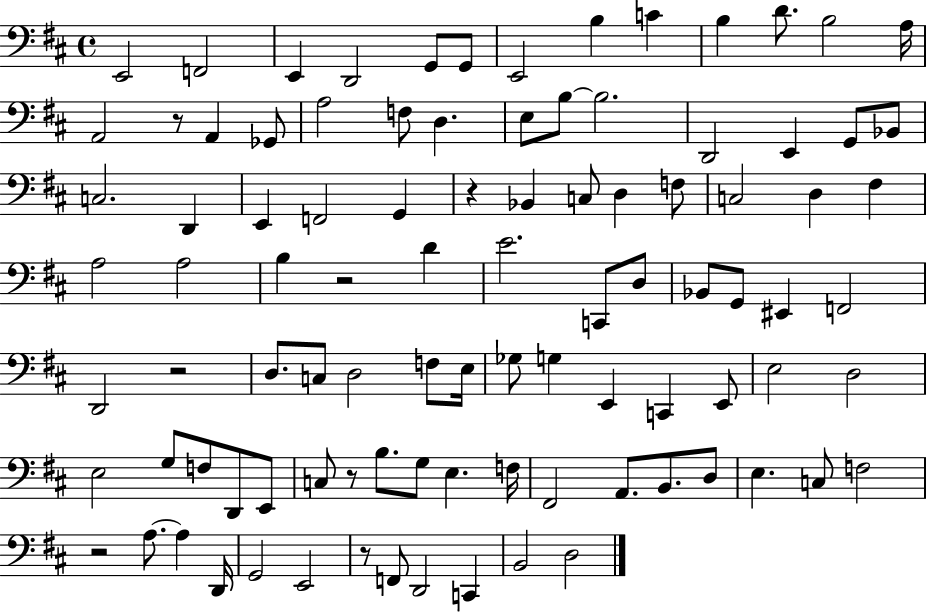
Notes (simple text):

E2/h F2/h E2/q D2/h G2/e G2/e E2/h B3/q C4/q B3/q D4/e. B3/h A3/s A2/h R/e A2/q Gb2/e A3/h F3/e D3/q. E3/e B3/e B3/h. D2/h E2/q G2/e Bb2/e C3/h. D2/q E2/q F2/h G2/q R/q Bb2/q C3/e D3/q F3/e C3/h D3/q F#3/q A3/h A3/h B3/q R/h D4/q E4/h. C2/e D3/e Bb2/e G2/e E#2/q F2/h D2/h R/h D3/e. C3/e D3/h F3/e E3/s Gb3/e G3/q E2/q C2/q E2/e E3/h D3/h E3/h G3/e F3/e D2/e E2/e C3/e R/e B3/e. G3/e E3/q. F3/s F#2/h A2/e. B2/e. D3/e E3/q. C3/e F3/h R/h A3/e. A3/q D2/s G2/h E2/h R/e F2/e D2/h C2/q B2/h D3/h